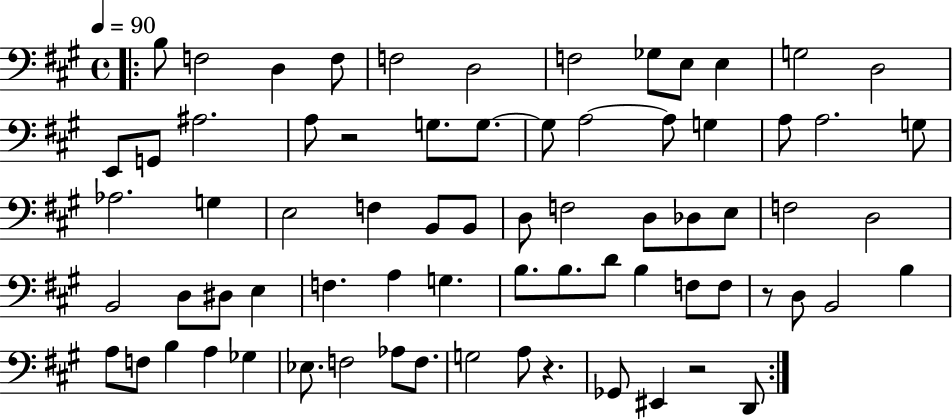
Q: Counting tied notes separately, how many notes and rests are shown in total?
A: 72